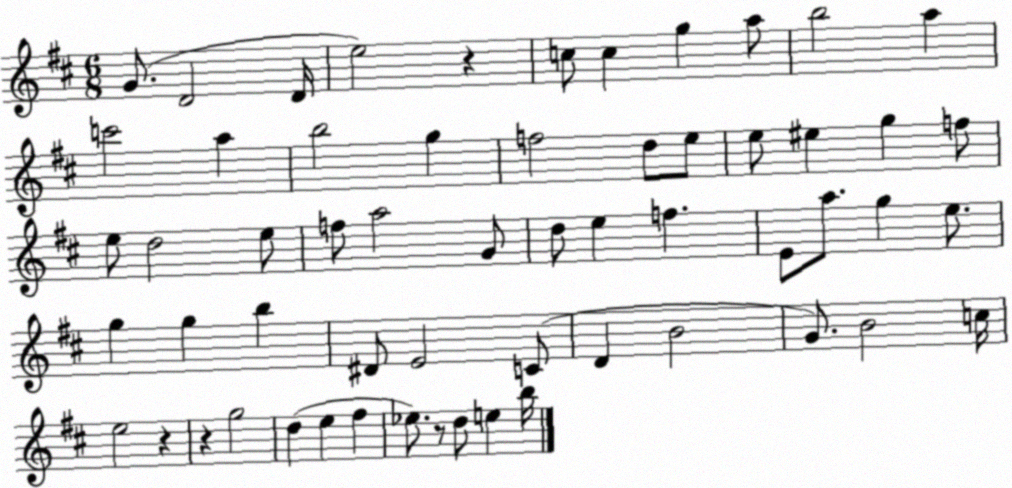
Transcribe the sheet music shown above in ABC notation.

X:1
T:
M:6/8
L:1/8
K:D
(G3/2 D4 D/2 | e4) z2 | =c =c2 g2 a | b4 a2 |
=c'4 a2 | b4 g2 | =f4 d e | e ^e2 g2 =f |
e d4 e | =f a4 G | d e2 =f3 | E a3/2 g2 e3/2 |
g2 g2 b2 | ^D E4 (=C | D2 B4 | G3/2) B4 =c/2 |
e4 z2 | z2 g4 | (d2 e2 f2 | _e3/2) z d =e2 b/2 |]